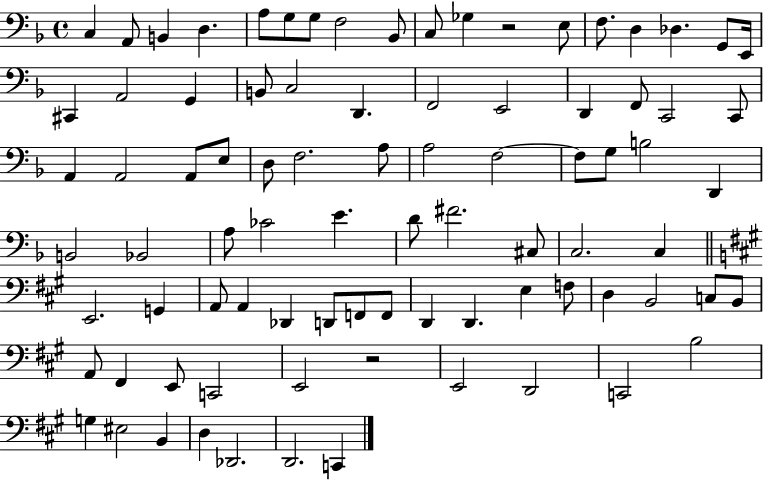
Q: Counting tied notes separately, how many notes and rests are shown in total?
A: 86